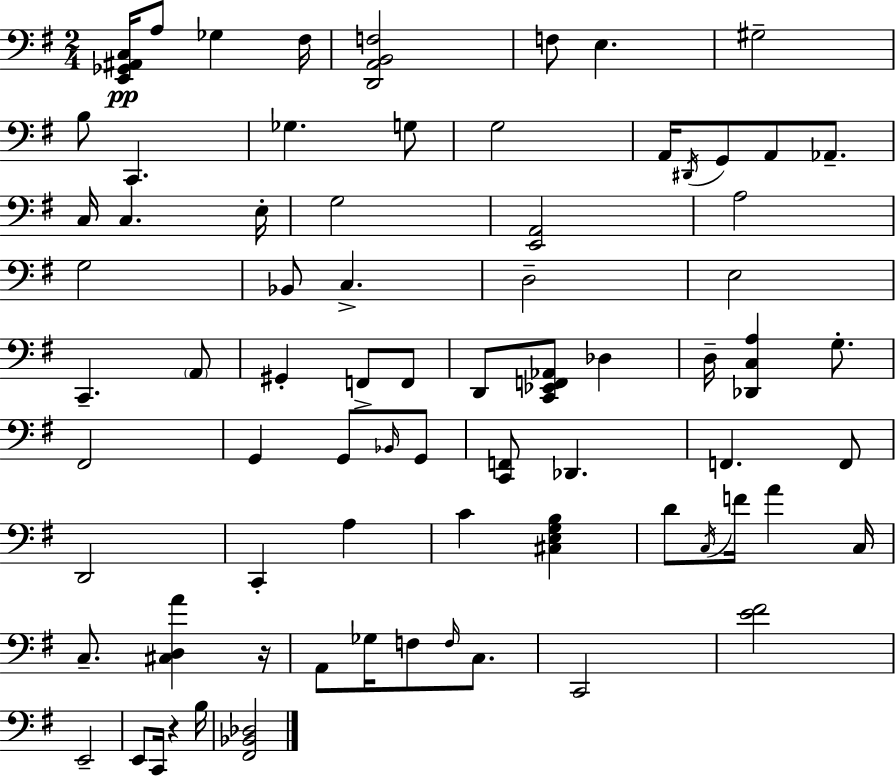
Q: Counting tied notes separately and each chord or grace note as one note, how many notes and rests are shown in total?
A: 75